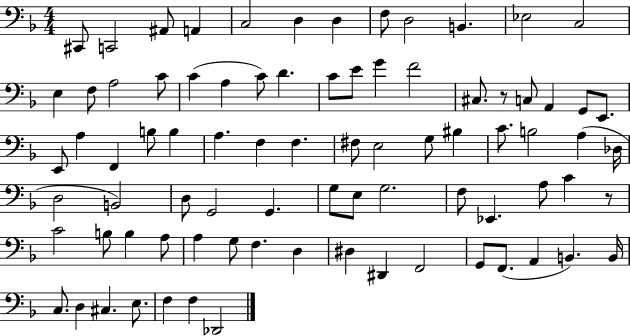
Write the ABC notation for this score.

X:1
T:
M:4/4
L:1/8
K:F clef=bass
^C,, =C,,4 ^A,, =A,,2 | C,4 D,2 D,2 | F, D,4 =B,,3 | _E,4 C,4 |
E,2 F, A,4 C | (C2 A,2 C) D3 | C E G2 F4 | ^C,3/2 z =C, A,,2 G,, E,,3/2 |
E,, A,2 F,,2 =B, =B,2 | A,3 F,2 F,3 | ^F, E,4 G, ^B,2 | C3/2 =B,4 (A,2 _D,/2 |
D,4 =B,,4) | D, G,,4 G,,3 | G, E, G,6 | F, _E,,3 A, C2 z |
C4 =B, =B,2 A, | A,2 G, F,3 D,2 | ^D,2 ^D,,2 F,,4 | G,, (F,,3/2 A,,2 =B,,3) =B,,/2 |
C,3/2 D,2 ^C,3 E,3/2 | F,2 F,2 _D,,4 |]